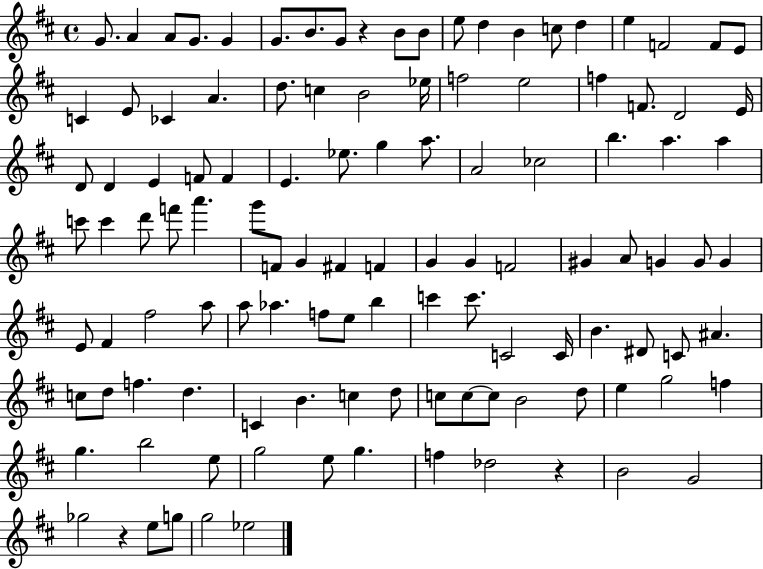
G4/e. A4/q A4/e G4/e. G4/q G4/e. B4/e. G4/e R/q B4/e B4/e E5/e D5/q B4/q C5/e D5/q E5/q F4/h F4/e E4/e C4/q E4/e Cb4/q A4/q. D5/e. C5/q B4/h Eb5/s F5/h E5/h F5/q F4/e. D4/h E4/s D4/e D4/q E4/q F4/e F4/q E4/q. Eb5/e. G5/q A5/e. A4/h Cb5/h B5/q. A5/q. A5/q C6/e C6/q D6/e F6/e A6/q. G6/e F4/e G4/q F#4/q F4/q G4/q G4/q F4/h G#4/q A4/e G4/q G4/e G4/q E4/e F#4/q F#5/h A5/e A5/e Ab5/q. F5/e E5/e B5/q C6/q C6/e. C4/h C4/s B4/q. D#4/e C4/e A#4/q. C5/e D5/e F5/q. D5/q. C4/q B4/q. C5/q D5/e C5/e C5/e C5/e B4/h D5/e E5/q G5/h F5/q G5/q. B5/h E5/e G5/h E5/e G5/q. F5/q Db5/h R/q B4/h G4/h Gb5/h R/q E5/e G5/e G5/h Eb5/h